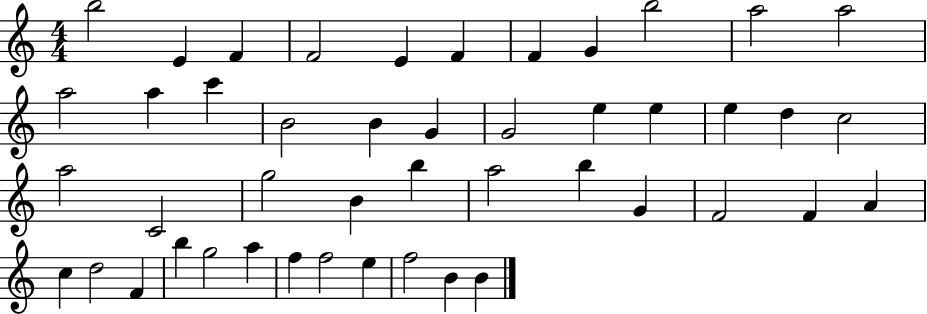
B5/h E4/q F4/q F4/h E4/q F4/q F4/q G4/q B5/h A5/h A5/h A5/h A5/q C6/q B4/h B4/q G4/q G4/h E5/q E5/q E5/q D5/q C5/h A5/h C4/h G5/h B4/q B5/q A5/h B5/q G4/q F4/h F4/q A4/q C5/q D5/h F4/q B5/q G5/h A5/q F5/q F5/h E5/q F5/h B4/q B4/q